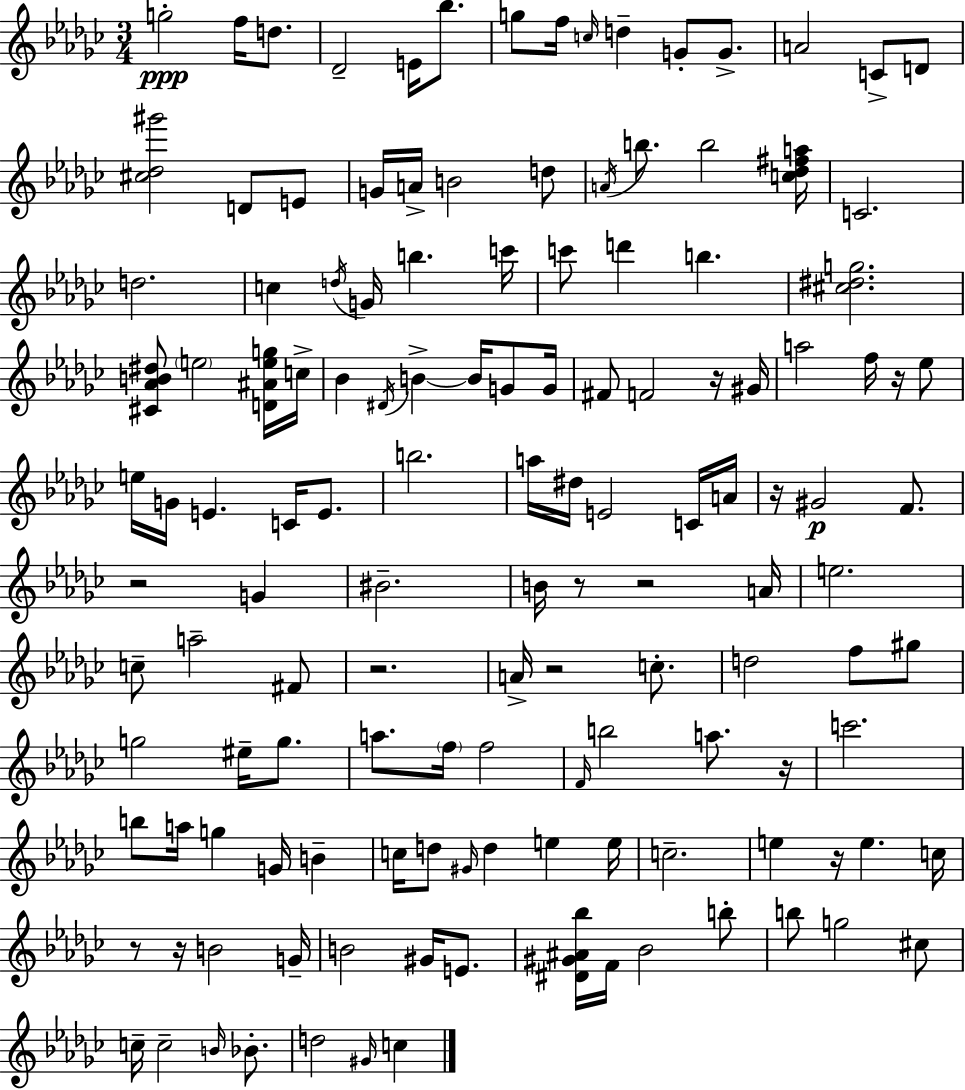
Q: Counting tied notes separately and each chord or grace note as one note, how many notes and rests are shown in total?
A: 135